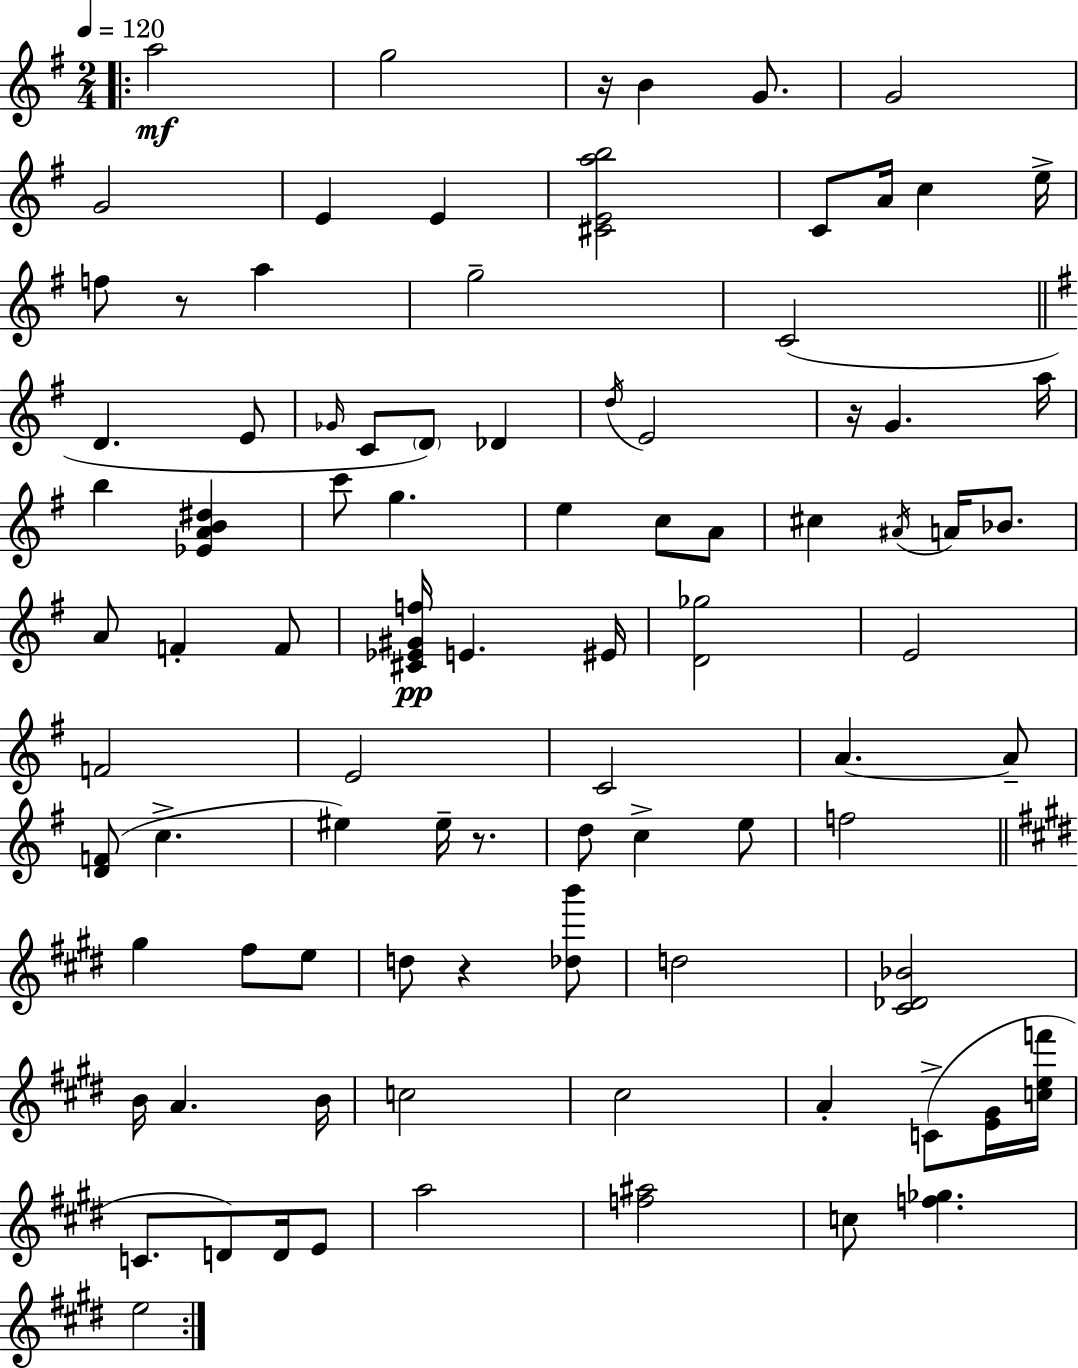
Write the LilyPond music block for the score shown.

{
  \clef treble
  \numericTimeSignature
  \time 2/4
  \key g \major
  \tempo 4 = 120
  \repeat volta 2 { \bar ".|:" a''2\mf | g''2 | r16 b'4 g'8. | g'2 | \break g'2 | e'4 e'4 | <cis' e' a'' b''>2 | c'8 a'16 c''4 e''16-> | \break f''8 r8 a''4 | g''2-- | c'2( | \bar "||" \break \key e \minor d'4. e'8 | \grace { ges'16 } c'8 \parenthesize d'8) des'4 | \acciaccatura { d''16 } e'2 | r16 g'4. a''16 | \break b''4 <ees' a' b' dis''>4 | c'''8 g''4. | e''4 c''8 a'8 | cis''4 \acciaccatura { ais'16 } a'16 bes'8. | \break a'8 f'4-. f'8 | <cis' ees' gis' f''>16\pp e'4. eis'16 | <d' ges''>2 | e'2 | \break f'2 | e'2 | c'2 | a'4.~ a'8-- | \break <d' f'>8( c''4.-> | eis''4) eis''16-- r8. | d''8 c''4-> e''8 | f''2 | \break \bar "||" \break \key e \major gis''4 fis''8 e''8 | d''8 r4 <des'' b'''>8 | d''2 | <cis' des' bes'>2 | \break b'16 a'4. b'16 | c''2 | cis''2 | a'4-. c'8->( <e' gis'>16 <c'' e'' f'''>16 | \break c'8. d'8) d'16 e'8 | a''2 | <f'' ais''>2 | c''8 <f'' ges''>4. | \break e''2 | }
}